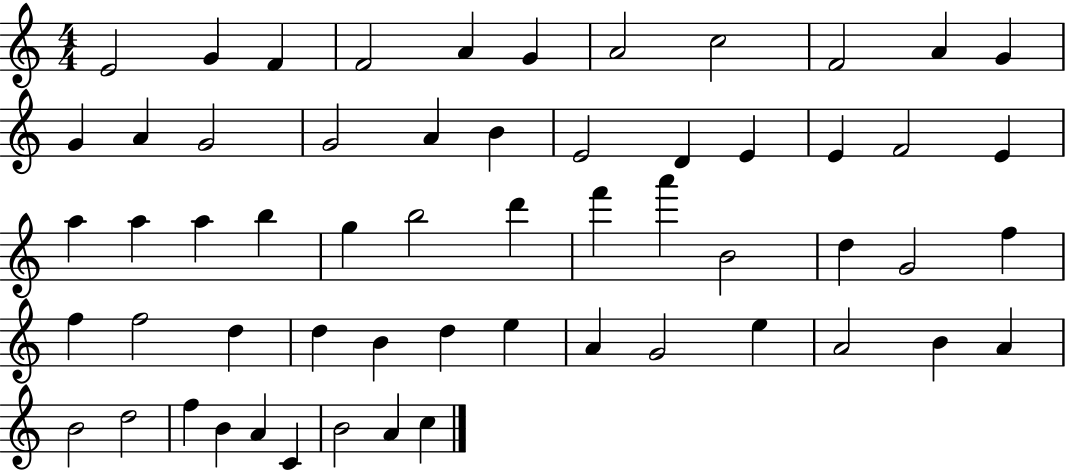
E4/h G4/q F4/q F4/h A4/q G4/q A4/h C5/h F4/h A4/q G4/q G4/q A4/q G4/h G4/h A4/q B4/q E4/h D4/q E4/q E4/q F4/h E4/q A5/q A5/q A5/q B5/q G5/q B5/h D6/q F6/q A6/q B4/h D5/q G4/h F5/q F5/q F5/h D5/q D5/q B4/q D5/q E5/q A4/q G4/h E5/q A4/h B4/q A4/q B4/h D5/h F5/q B4/q A4/q C4/q B4/h A4/q C5/q